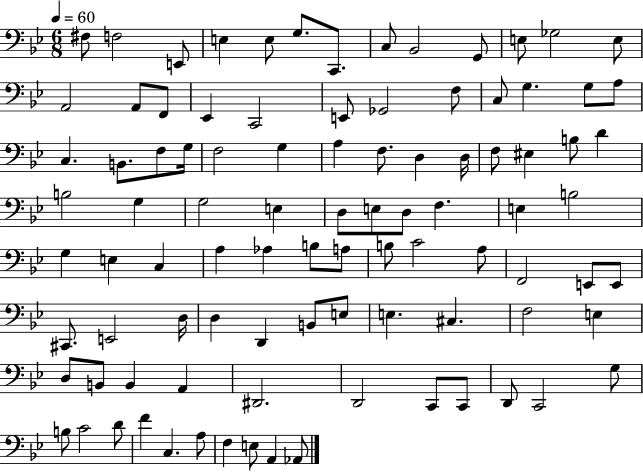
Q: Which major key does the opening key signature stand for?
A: Bb major